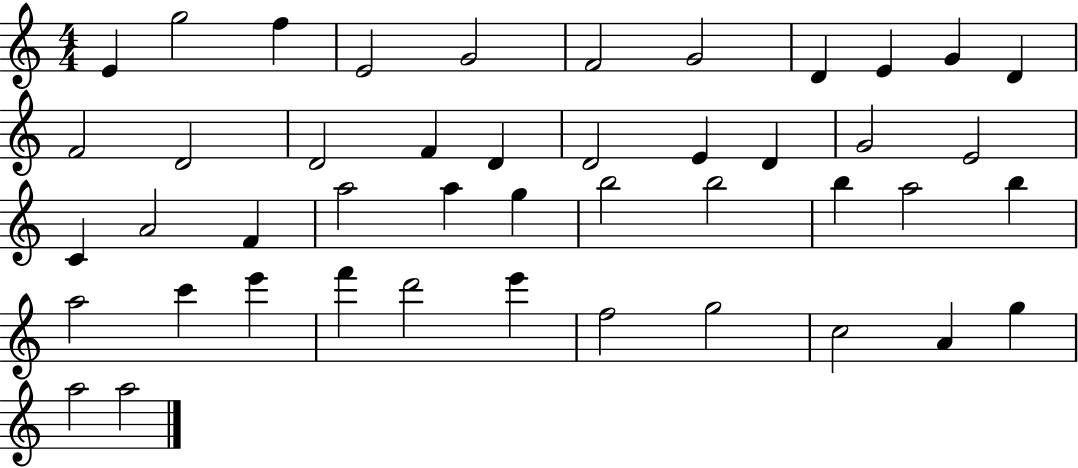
E4/q G5/h F5/q E4/h G4/h F4/h G4/h D4/q E4/q G4/q D4/q F4/h D4/h D4/h F4/q D4/q D4/h E4/q D4/q G4/h E4/h C4/q A4/h F4/q A5/h A5/q G5/q B5/h B5/h B5/q A5/h B5/q A5/h C6/q E6/q F6/q D6/h E6/q F5/h G5/h C5/h A4/q G5/q A5/h A5/h